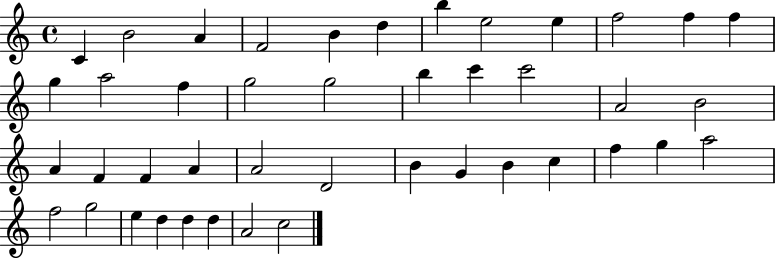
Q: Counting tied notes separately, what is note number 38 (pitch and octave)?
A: E5